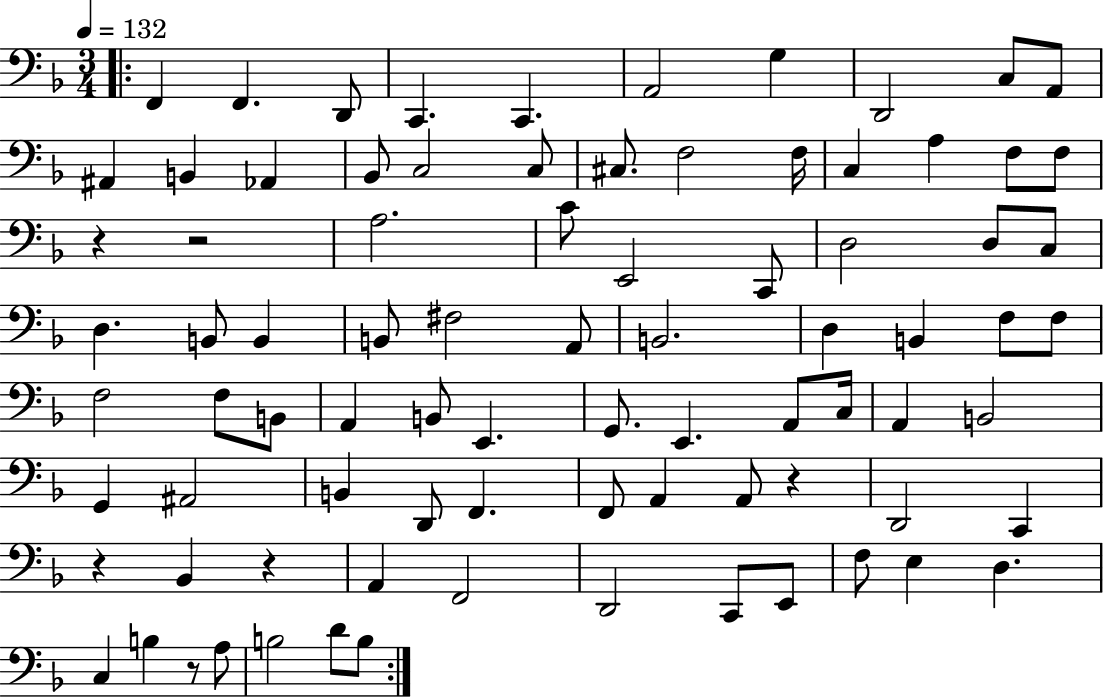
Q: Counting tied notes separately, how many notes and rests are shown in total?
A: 84